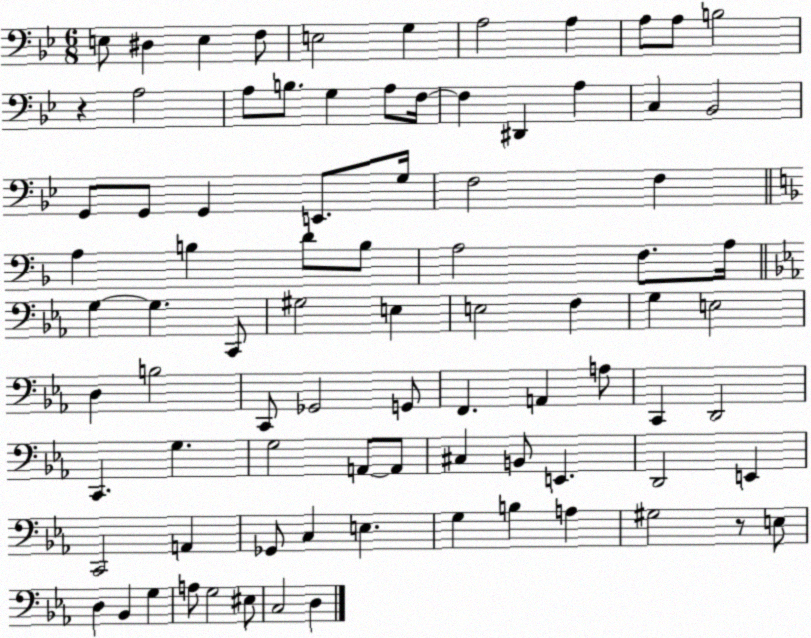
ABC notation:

X:1
T:
M:6/8
L:1/8
K:Bb clef=bass
=E, ^D,2 =E,2 F, | =E,4 G,2 | A,4 A,2 | A, A, =B,4 |
z2 A,4 | A, =B,3/2 G,2 A, F,/2- | F,2 ^D,,2 A,2 | C,2 B,,4 |
G,, G,, G,,2 =E,,3/2 G,/2 | F,4 F,2 ||
K:Dm clef=bass
A,2 =B,2 D =B, | A,4 F,3/2 A,/2 ||
K:Eb clef=bass
G,2- G,3 C,, | ^G,4 =E,2 | =E,4 F,2 | G,2 =E,4 |
D,2 =B,4 | C,, _G,,4 =G,, | F,,3 =A,,2 =A, | C,,2 D,,4 |
C,,3 G,3 | G,4 =A,,- =A,, | ^C,2 =B,, =E,,3 | D,,4 =E,,2 |
C,,4 =A,,2 | _G,, C,2 =E,3 | G,2 =B,2 =A,2 | ^G,4 z =E, |
D,2 B,,2 G,2 | =A, G,4 ^E, | C,4 D,2 |]